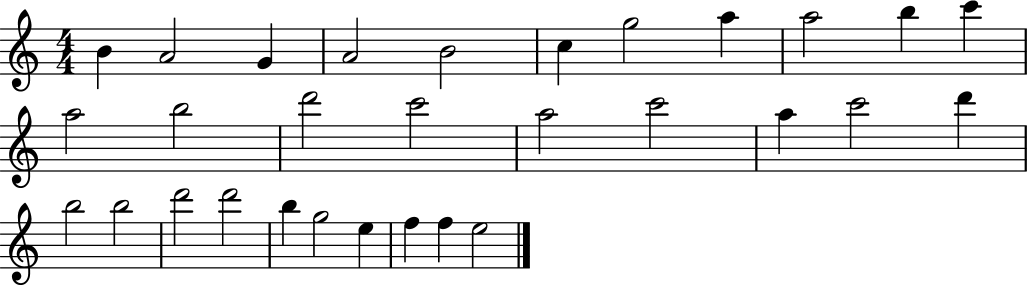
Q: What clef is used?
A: treble